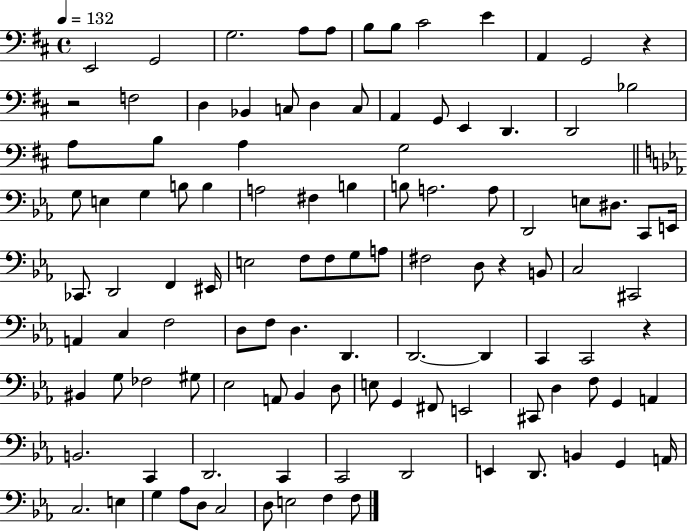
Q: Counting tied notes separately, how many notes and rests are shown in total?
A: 110